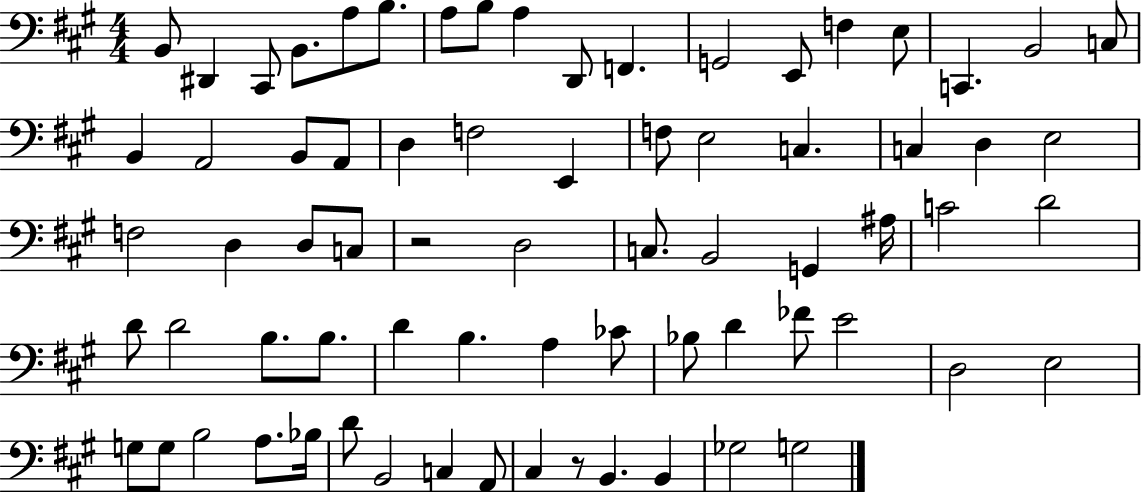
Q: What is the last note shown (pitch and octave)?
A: G3